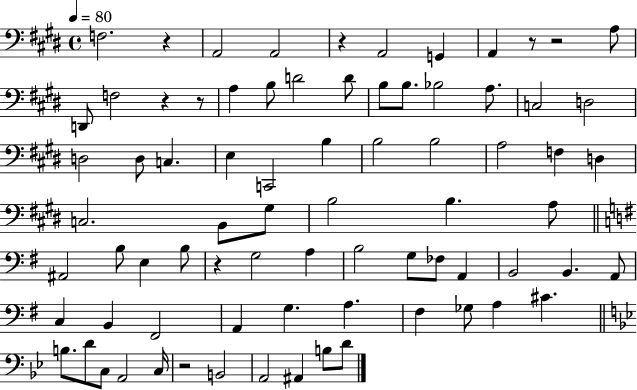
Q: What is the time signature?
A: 4/4